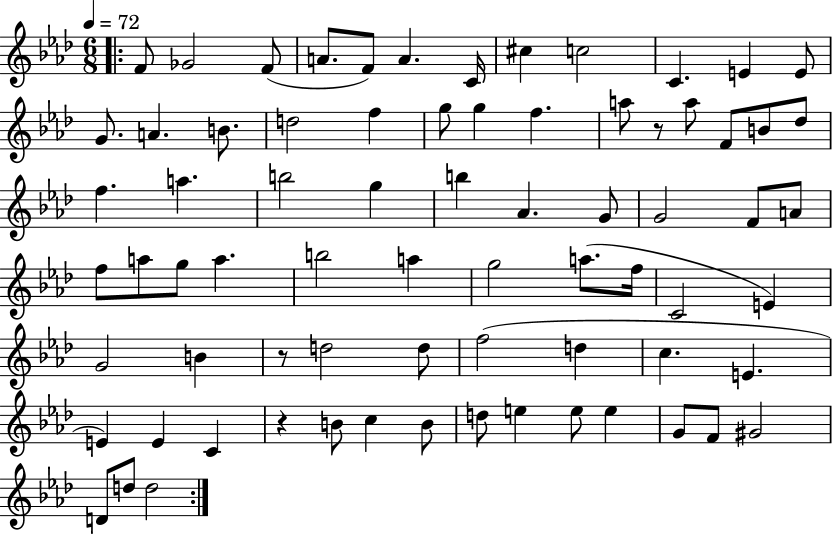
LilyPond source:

{
  \clef treble
  \numericTimeSignature
  \time 6/8
  \key aes \major
  \tempo 4 = 72
  \repeat volta 2 { \bar ".|:" f'8 ges'2 f'8( | a'8. f'8) a'4. c'16 | cis''4 c''2 | c'4. e'4 e'8 | \break g'8. a'4. b'8. | d''2 f''4 | g''8 g''4 f''4. | a''8 r8 a''8 f'8 b'8 des''8 | \break f''4. a''4. | b''2 g''4 | b''4 aes'4. g'8 | g'2 f'8 a'8 | \break f''8 a''8 g''8 a''4. | b''2 a''4 | g''2 a''8.( f''16 | c'2 e'4) | \break g'2 b'4 | r8 d''2 d''8 | f''2( d''4 | c''4. e'4. | \break e'4) e'4 c'4 | r4 b'8 c''4 b'8 | d''8 e''4 e''8 e''4 | g'8 f'8 gis'2 | \break d'8 d''8 d''2 | }
}